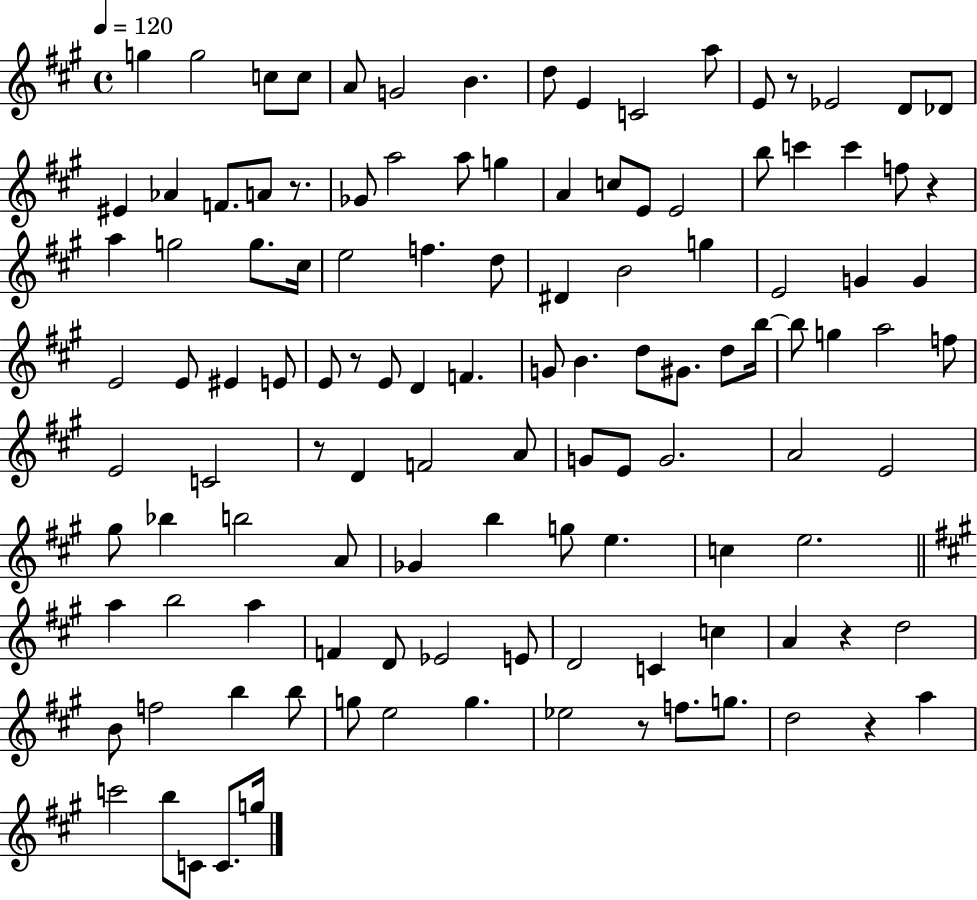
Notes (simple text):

G5/q G5/h C5/e C5/e A4/e G4/h B4/q. D5/e E4/q C4/h A5/e E4/e R/e Eb4/h D4/e Db4/e E#4/q Ab4/q F4/e. A4/e R/e. Gb4/e A5/h A5/e G5/q A4/q C5/e E4/e E4/h B5/e C6/q C6/q F5/e R/q A5/q G5/h G5/e. C#5/s E5/h F5/q. D5/e D#4/q B4/h G5/q E4/h G4/q G4/q E4/h E4/e E#4/q E4/e E4/e R/e E4/e D4/q F4/q. G4/e B4/q. D5/e G#4/e. D5/e B5/s B5/e G5/q A5/h F5/e E4/h C4/h R/e D4/q F4/h A4/e G4/e E4/e G4/h. A4/h E4/h G#5/e Bb5/q B5/h A4/e Gb4/q B5/q G5/e E5/q. C5/q E5/h. A5/q B5/h A5/q F4/q D4/e Eb4/h E4/e D4/h C4/q C5/q A4/q R/q D5/h B4/e F5/h B5/q B5/e G5/e E5/h G5/q. Eb5/h R/e F5/e. G5/e. D5/h R/q A5/q C6/h B5/e C4/e C4/e. G5/s